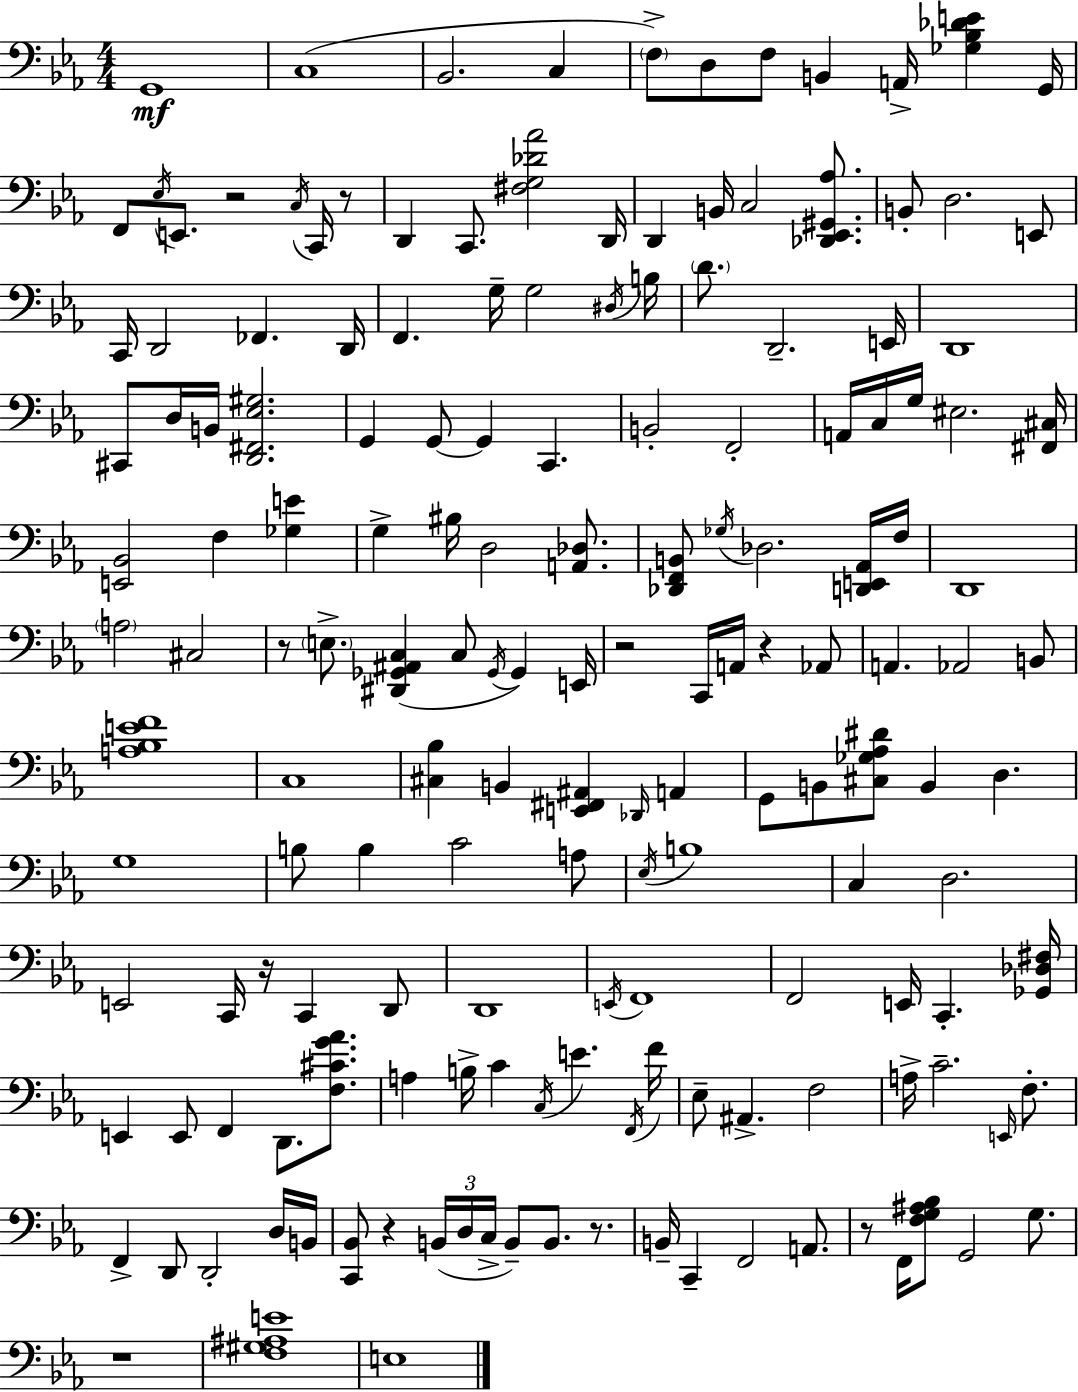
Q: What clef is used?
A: bass